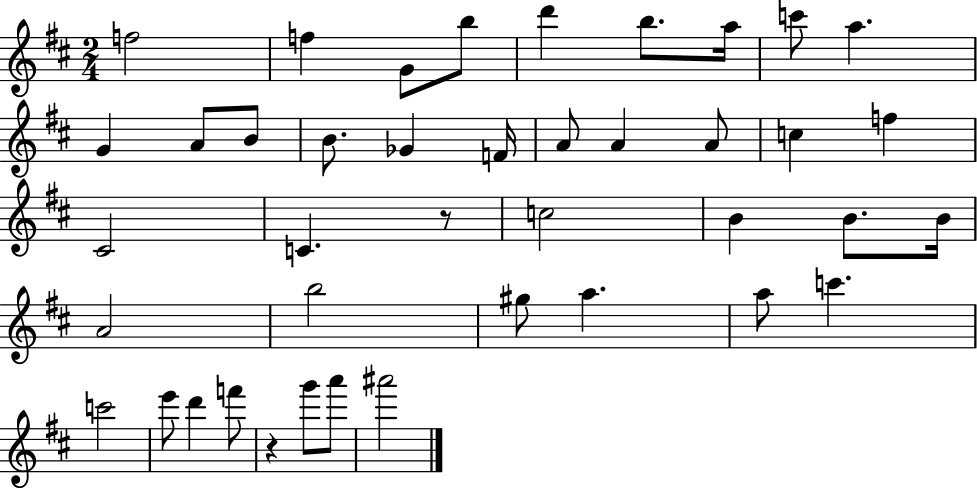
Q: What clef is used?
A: treble